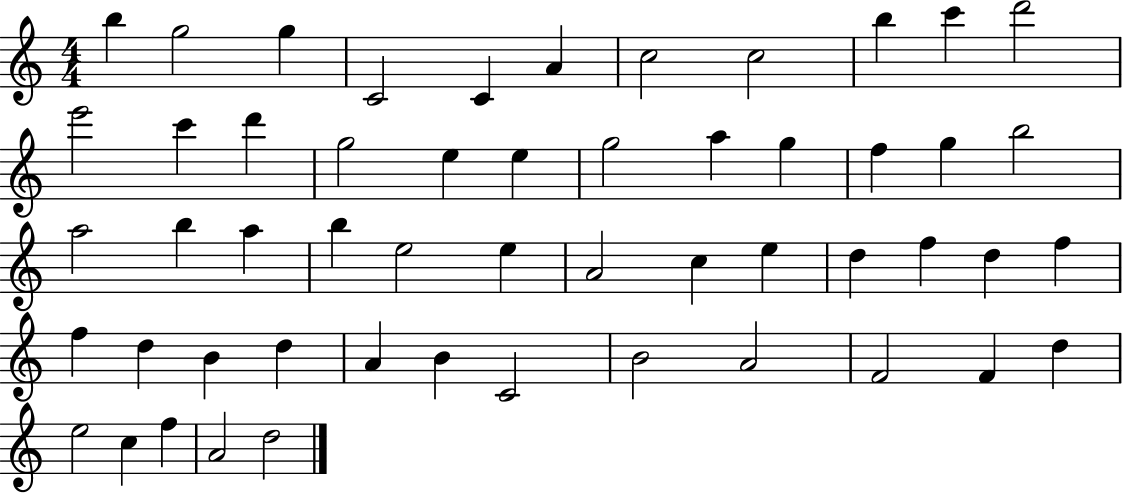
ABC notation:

X:1
T:
M:4/4
L:1/8
K:C
b2 g4 g2 | C4 C2 A2 | c4 c4 | b2 c'2 d'4 |
e'4 c'2 d'2 | g4 e2 e2 | g4 a2 g2 | f2 g2 b4 |
a4 b2 a2 | b2 e4 e2 | A4 c2 e2 | d2 f2 d2 f2 |
f2 d2 B2 d2 | A2 B2 C4 | B4 A4 | F4 F2 d2 |
e4 c2 f2 | A4 d4 |]